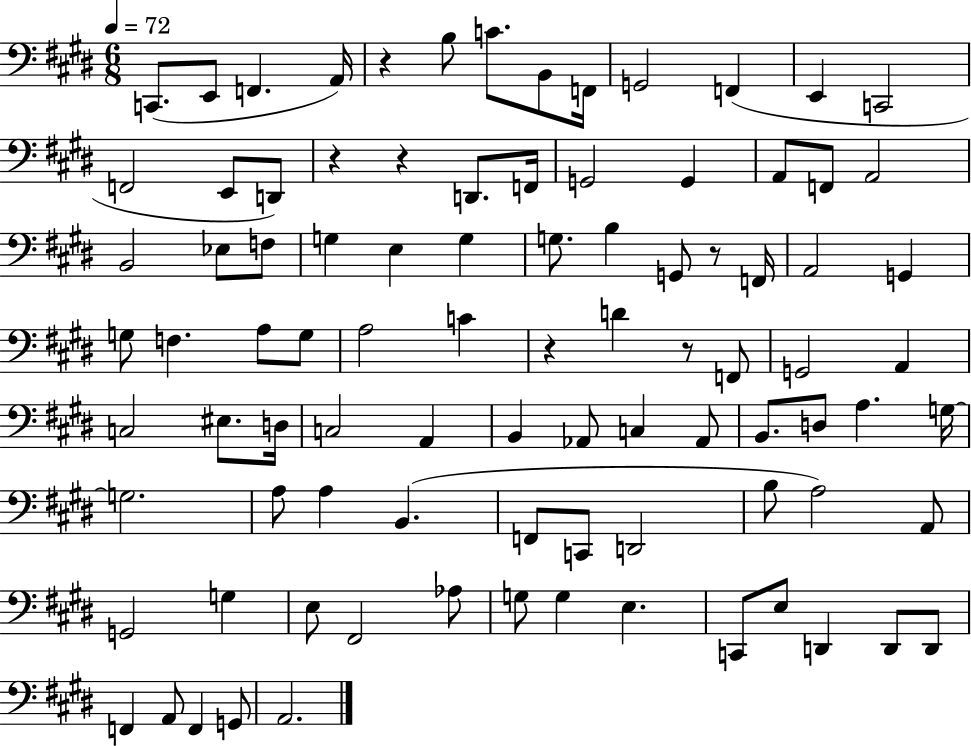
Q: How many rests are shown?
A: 6